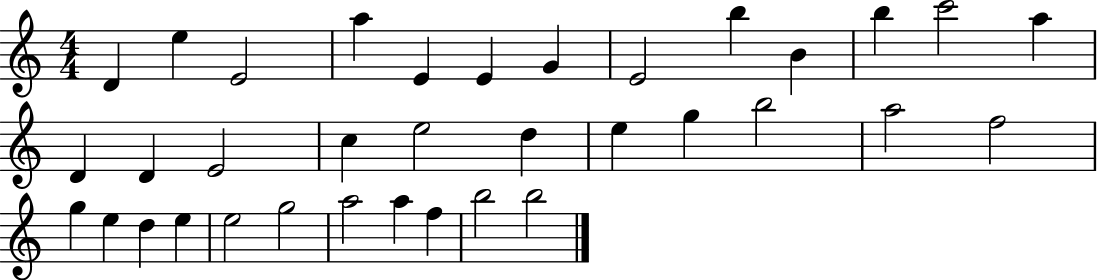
{
  \clef treble
  \numericTimeSignature
  \time 4/4
  \key c \major
  d'4 e''4 e'2 | a''4 e'4 e'4 g'4 | e'2 b''4 b'4 | b''4 c'''2 a''4 | \break d'4 d'4 e'2 | c''4 e''2 d''4 | e''4 g''4 b''2 | a''2 f''2 | \break g''4 e''4 d''4 e''4 | e''2 g''2 | a''2 a''4 f''4 | b''2 b''2 | \break \bar "|."
}